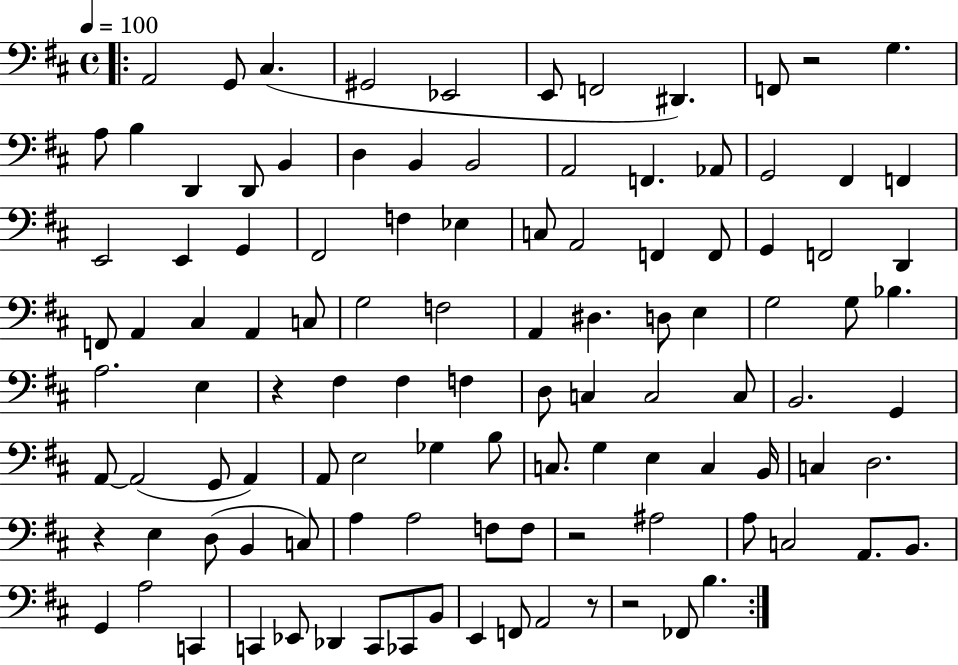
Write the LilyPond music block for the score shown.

{
  \clef bass
  \time 4/4
  \defaultTimeSignature
  \key d \major
  \tempo 4 = 100
  \repeat volta 2 { \bar ".|:" a,2 g,8 cis4.( | gis,2 ees,2 | e,8 f,2 dis,4.) | f,8 r2 g4. | \break a8 b4 d,4 d,8 b,4 | d4 b,4 b,2 | a,2 f,4. aes,8 | g,2 fis,4 f,4 | \break e,2 e,4 g,4 | fis,2 f4 ees4 | c8 a,2 f,4 f,8 | g,4 f,2 d,4 | \break f,8 a,4 cis4 a,4 c8 | g2 f2 | a,4 dis4. d8 e4 | g2 g8 bes4. | \break a2. e4 | r4 fis4 fis4 f4 | d8 c4 c2 c8 | b,2. g,4 | \break a,8~ a,2( g,8 a,4) | a,8 e2 ges4 b8 | c8. g4 e4 c4 b,16 | c4 d2. | \break r4 e4 d8( b,4 c8) | a4 a2 f8 f8 | r2 ais2 | a8 c2 a,8. b,8. | \break g,4 a2 c,4 | c,4 ees,8 des,4 c,8 ces,8 b,8 | e,4 f,8 a,2 r8 | r2 fes,8 b4. | \break }
}